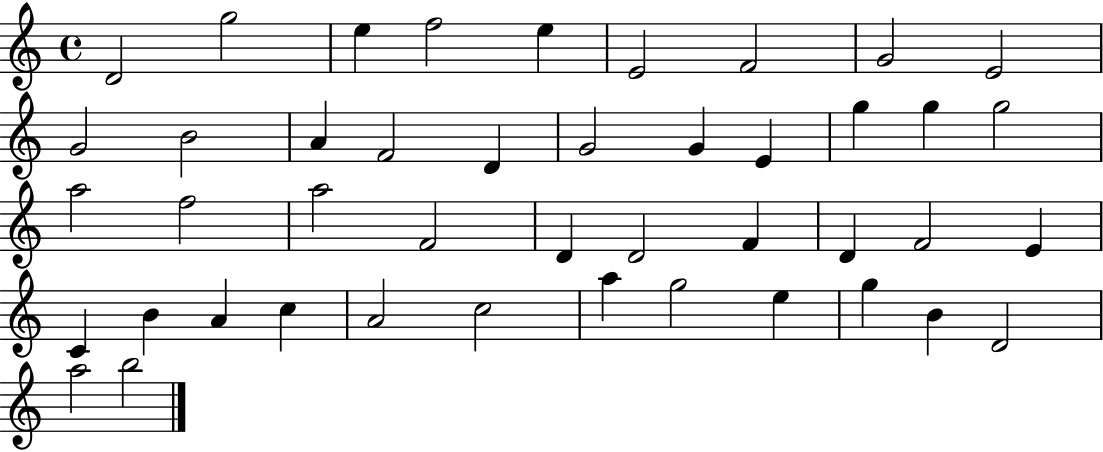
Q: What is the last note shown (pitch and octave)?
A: B5